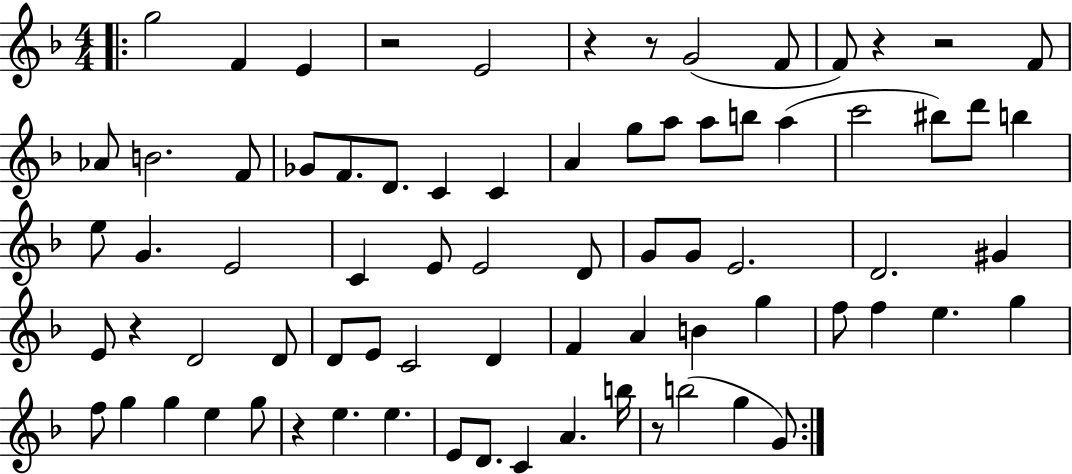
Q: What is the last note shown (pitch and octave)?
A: G4